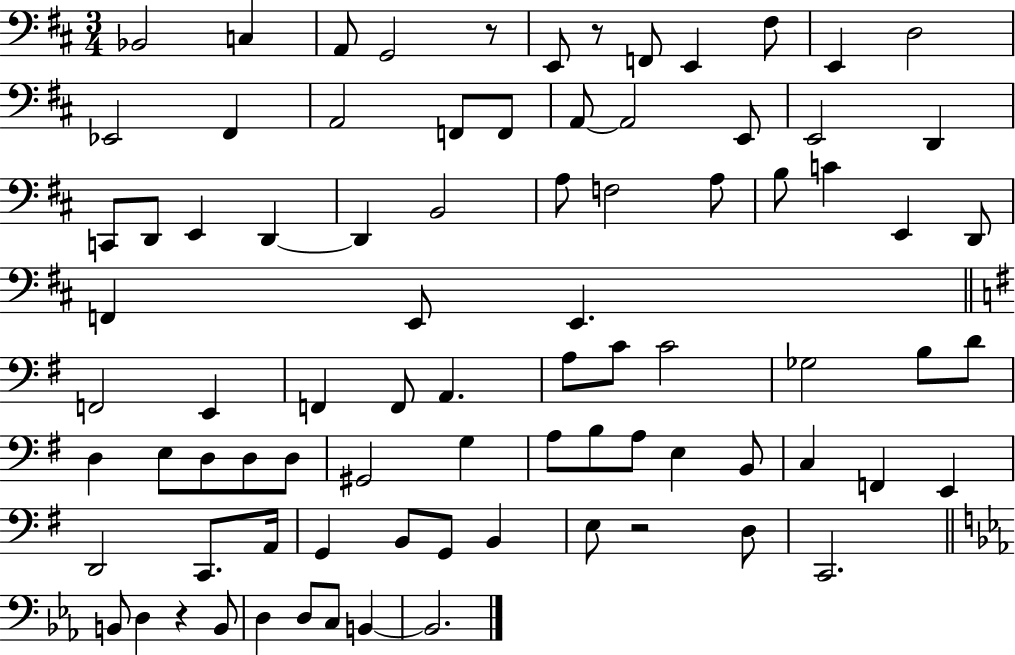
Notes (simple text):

Bb2/h C3/q A2/e G2/h R/e E2/e R/e F2/e E2/q F#3/e E2/q D3/h Eb2/h F#2/q A2/h F2/e F2/e A2/e A2/h E2/e E2/h D2/q C2/e D2/e E2/q D2/q D2/q B2/h A3/e F3/h A3/e B3/e C4/q E2/q D2/e F2/q E2/e E2/q. F2/h E2/q F2/q F2/e A2/q. A3/e C4/e C4/h Gb3/h B3/e D4/e D3/q E3/e D3/e D3/e D3/e G#2/h G3/q A3/e B3/e A3/e E3/q B2/e C3/q F2/q E2/q D2/h C2/e. A2/s G2/q B2/e G2/e B2/q E3/e R/h D3/e C2/h. B2/e D3/q R/q B2/e D3/q D3/e C3/e B2/q B2/h.